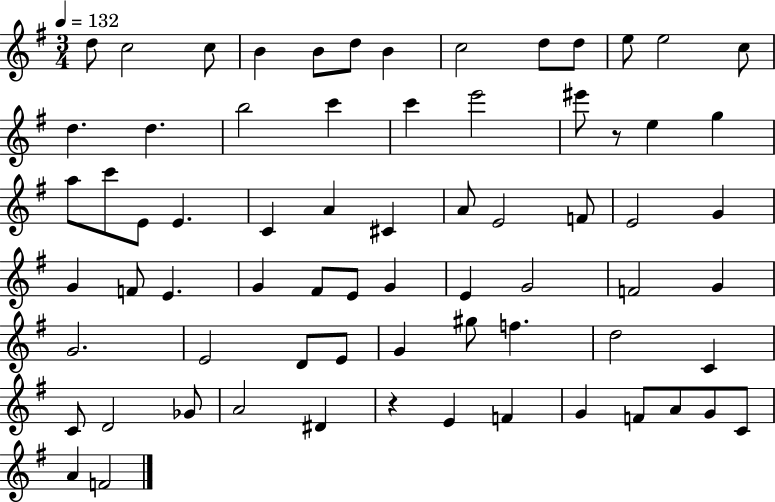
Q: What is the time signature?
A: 3/4